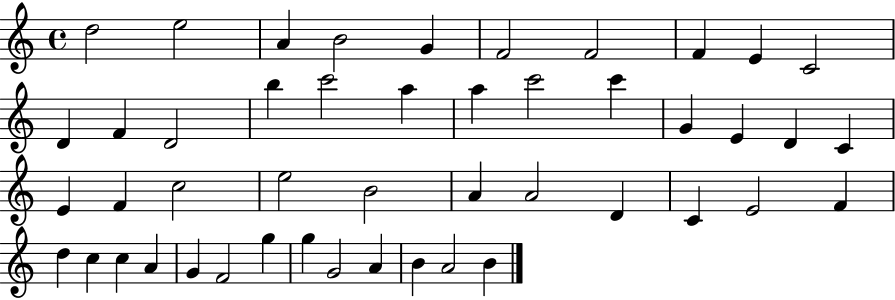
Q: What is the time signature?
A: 4/4